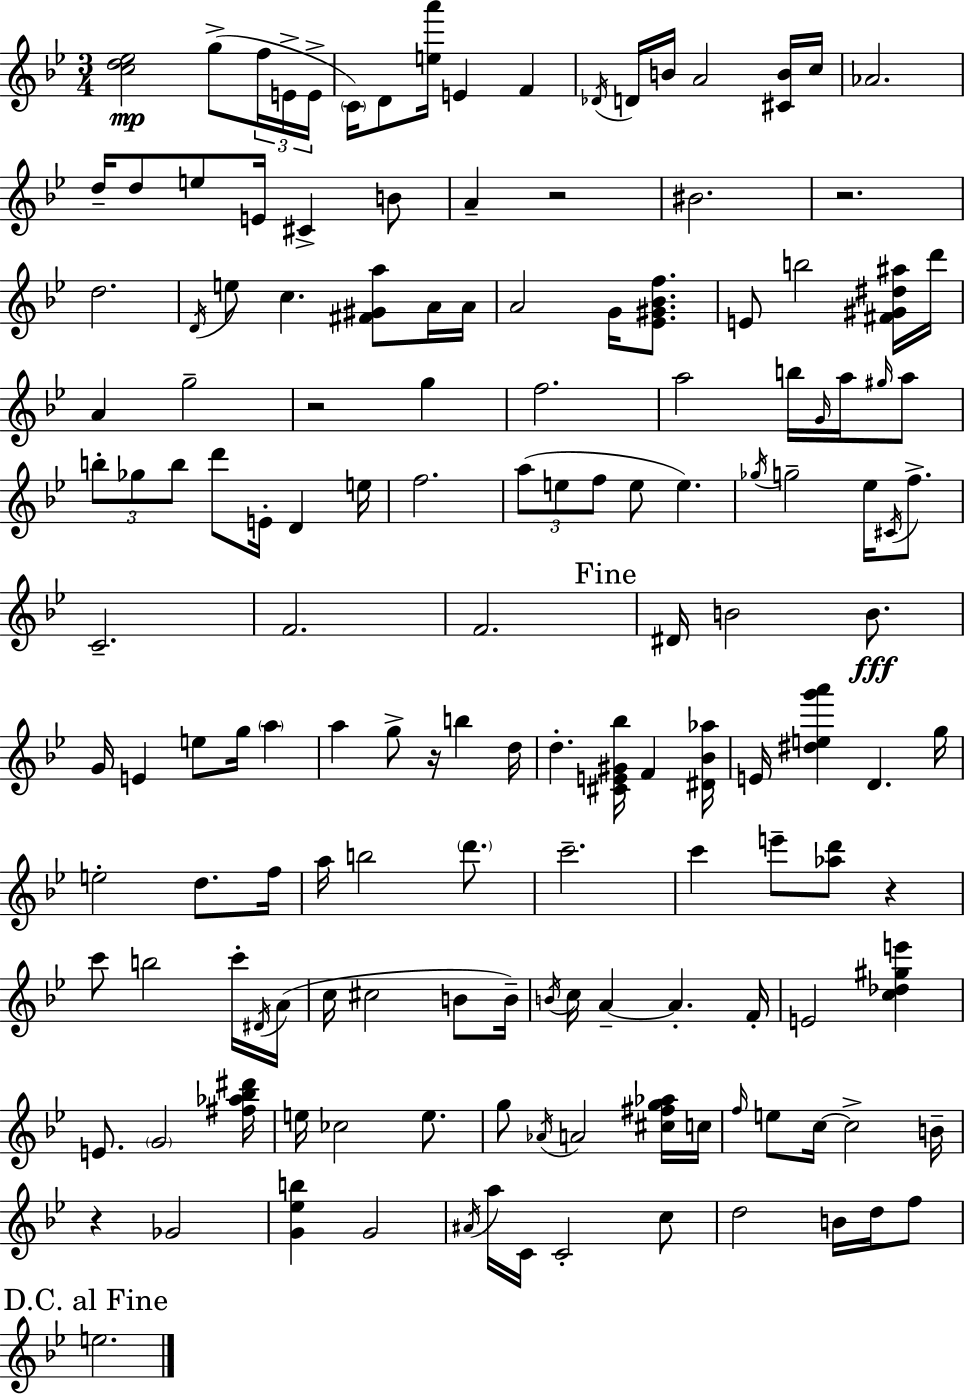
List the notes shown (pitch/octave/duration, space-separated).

[C5,D5,Eb5]/h G5/e 3(F5/s E4/s E4/s) C4/s D4/e [E5,A6]/s E4/q F4/q {Db4/s} D4/s B4/s A4/h [C#4,B4]/s C5/s Ab4/h. D5/s D5/e E5/e E4/s C#4/q B4/e A4/q R/h B#4/h. R/h. D5/h. {D4/s} E5/e C5/q. [F#4,G#4,A5]/e A4/s A4/s A4/h G4/s [Eb4,G#4,Bb4,F5]/e. E4/e B5/h [F#4,G#4,D#5,A#5]/s D6/s A4/q G5/h R/h G5/q F5/h. A5/h B5/s {G4/s} A5/s {G#5/s} A5/e 3(B5/e Gb5/e B5/e) D6/e E4/s D4/q E5/s F5/h. 3(A5/e E5/e F5/e) E5/e E5/q. {Gb5/s} G5/h Eb5/s {C#4/s} F5/e. C4/h. F4/h. F4/h. D#4/s B4/h B4/e. G4/s E4/q E5/e G5/s A5/q A5/q G5/e R/s B5/q D5/s D5/q. [C#4,E4,G#4,Bb5]/s F4/q [D#4,Bb4,Ab5]/s E4/s [D#5,E5,G6,A6]/q D4/q. G5/s E5/h D5/e. F5/s A5/s B5/h D6/e. C6/h. C6/q E6/e [Ab5,D6]/e R/q C6/e B5/h C6/s {D#4/s} A4/s C5/s C#5/h B4/e B4/s {B4/s} C5/s A4/q A4/q. F4/s E4/h [C5,Db5,G#5,E6]/q E4/e. G4/h [F#5,Ab5,Bb5,D#6]/s E5/s Cb5/h E5/e. G5/e {Ab4/s} A4/h [C#5,F#5,G5,Ab5]/s C5/s {F5/s} E5/e C5/s C5/h B4/s R/q Gb4/h [G4,Eb5,B5]/q G4/h {A#4/s} A5/s C4/s C4/h C5/e D5/h B4/s D5/s F5/e E5/h.